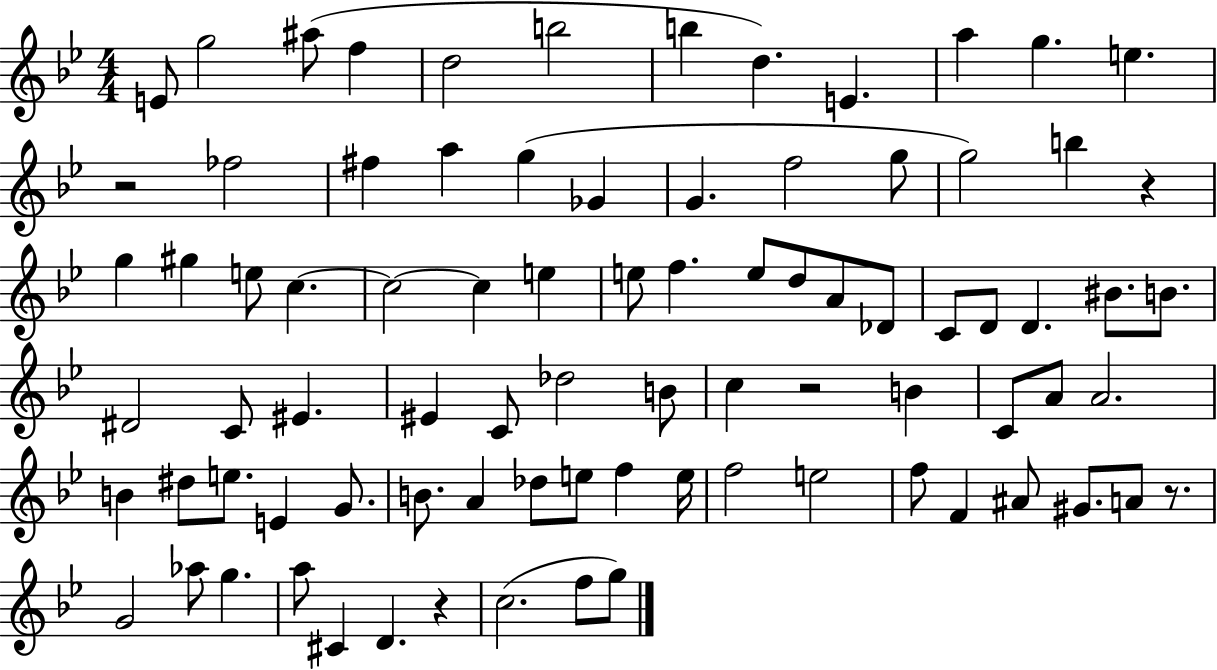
E4/e G5/h A#5/e F5/q D5/h B5/h B5/q D5/q. E4/q. A5/q G5/q. E5/q. R/h Fb5/h F#5/q A5/q G5/q Gb4/q G4/q. F5/h G5/e G5/h B5/q R/q G5/q G#5/q E5/e C5/q. C5/h C5/q E5/q E5/e F5/q. E5/e D5/e A4/e Db4/e C4/e D4/e D4/q. B#4/e. B4/e. D#4/h C4/e E#4/q. E#4/q C4/e Db5/h B4/e C5/q R/h B4/q C4/e A4/e A4/h. B4/q D#5/e E5/e. E4/q G4/e. B4/e. A4/q Db5/e E5/e F5/q E5/s F5/h E5/h F5/e F4/q A#4/e G#4/e. A4/e R/e. G4/h Ab5/e G5/q. A5/e C#4/q D4/q. R/q C5/h. F5/e G5/e